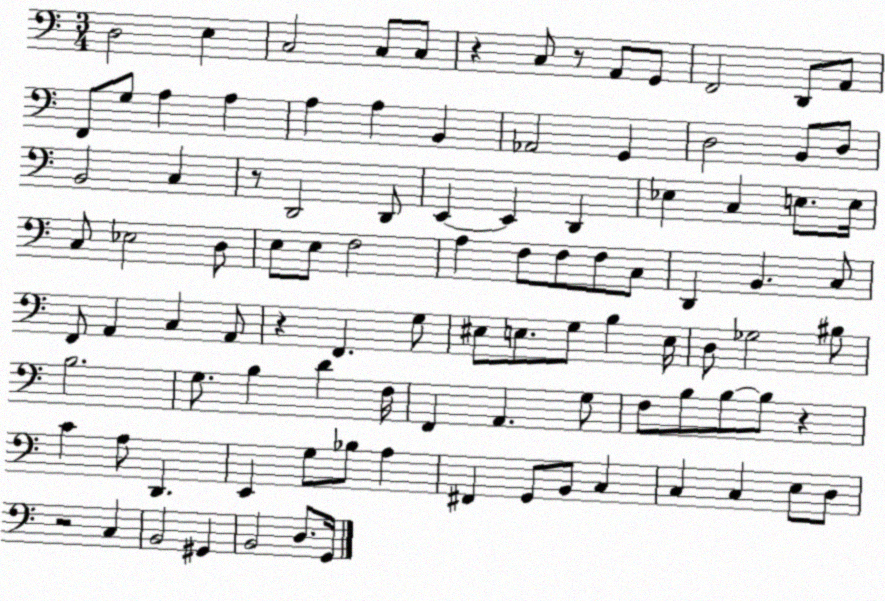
X:1
T:
M:3/4
L:1/8
K:C clef=bass
D,4 E,2 | C,4 C, C, | z2 C, z A,, G,, | F,,4 D,, A,, |
F,, G, A,2 A,2 | A,2 A,2 B,,2 | _A,,4 G,,2 | D,4 B,, D, |
B,,4 C,2 | z D,,4 D,, | E,,2- E,,2 D,,2 | _E,2 C,2 =E,3/2 =E,/2 |
C, _E,4 D, | E, E, F,4 | A,2 F, F, F, C, | D,,2 B,,3 C, |
F,, A,,2 C,2 A,, | z2 F,,3 G, | ^E, =E,3/2 G, B,2 =E,/2 | D, _G,4 ^B, |
B,6 | G,3/2 B,2 D2 F,/2 | F,,2 A,,3 G, | F, B, B,- B, z2 |
C2 A, D,,3 | E,,2 G, _B, A,2 | ^F,,2 G,, B,, C,2 | C,2 C,2 E, D, |
z4 C,2 | B,,4 ^G,,2 | B,,4 D,3/2 G,,/2 |]